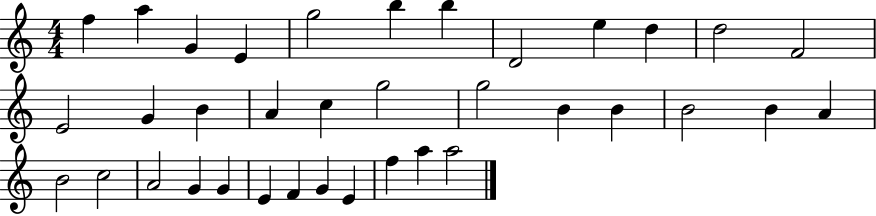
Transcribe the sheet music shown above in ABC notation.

X:1
T:
M:4/4
L:1/8
K:C
f2 a2 G2 E2 | g4 b2 b2 | D4 e2 d2 | d4 F4 |
E4 G2 B2 | A2 c2 g4 | g4 B2 B2 | B4 B2 A2 |
B4 c4 | A4 G2 G2 | E2 F2 G2 E2 | f2 a2 a4 |]